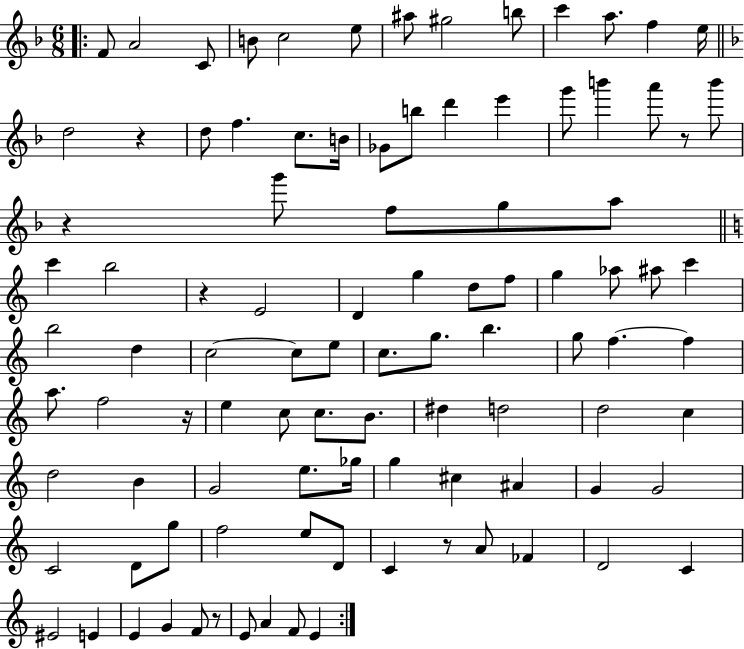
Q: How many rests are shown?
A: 7